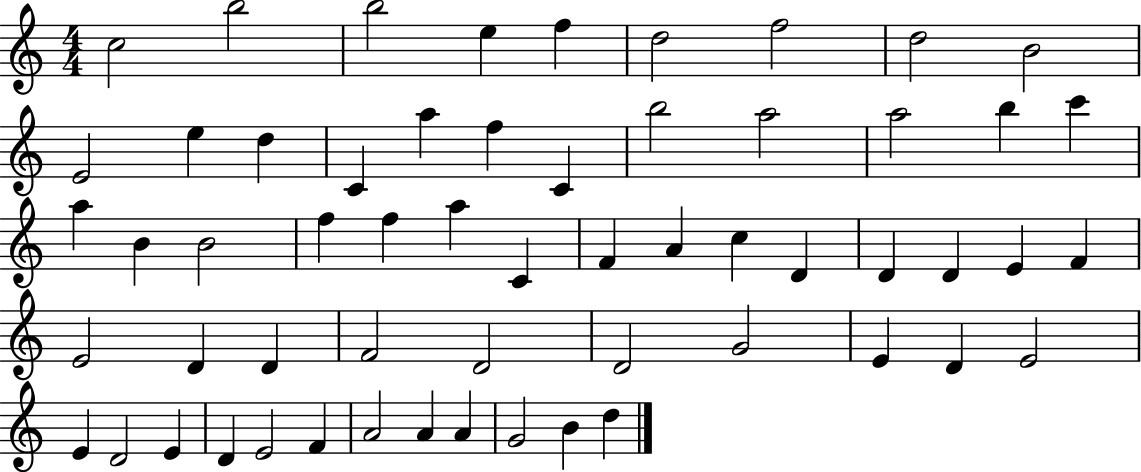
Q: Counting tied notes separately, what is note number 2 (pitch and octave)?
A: B5